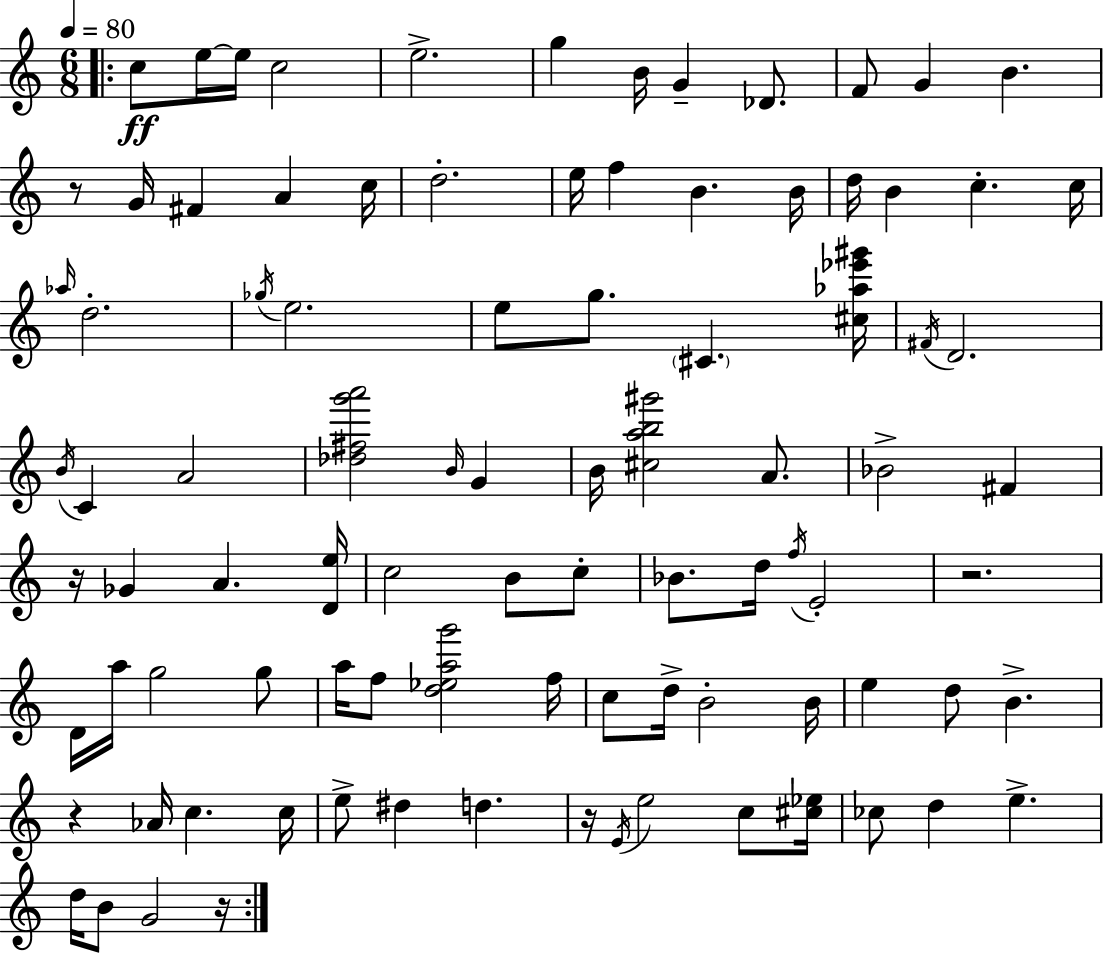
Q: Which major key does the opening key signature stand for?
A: C major